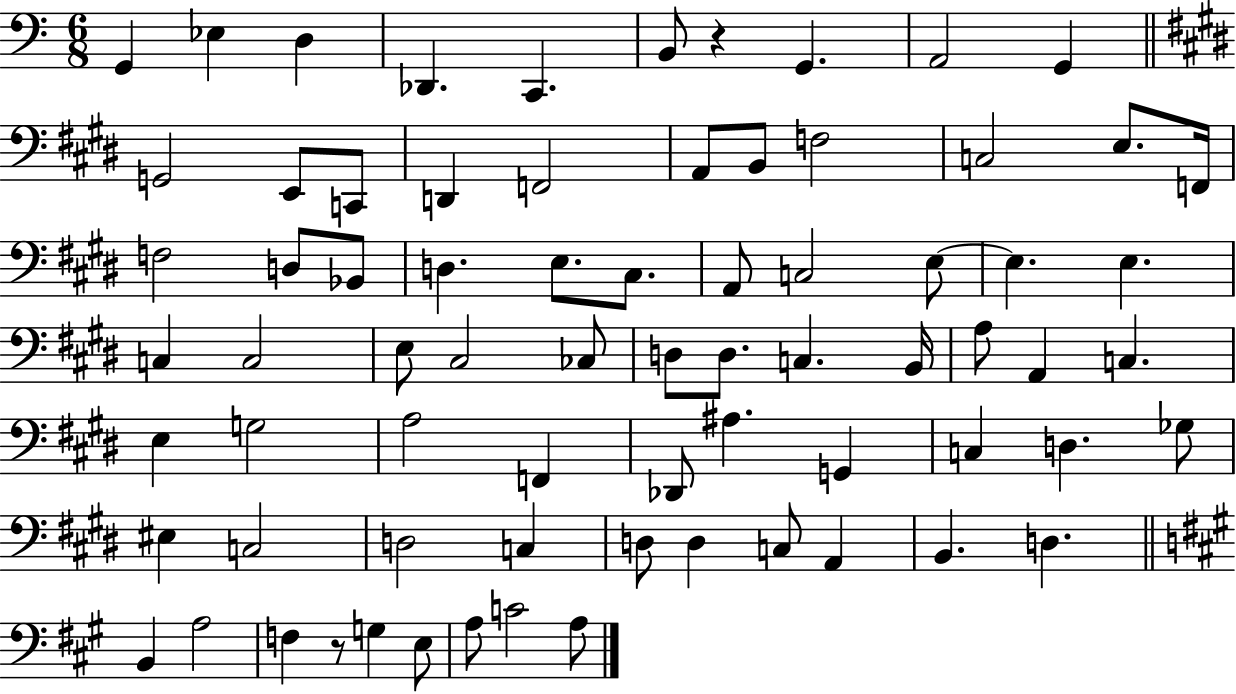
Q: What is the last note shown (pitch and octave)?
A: A3